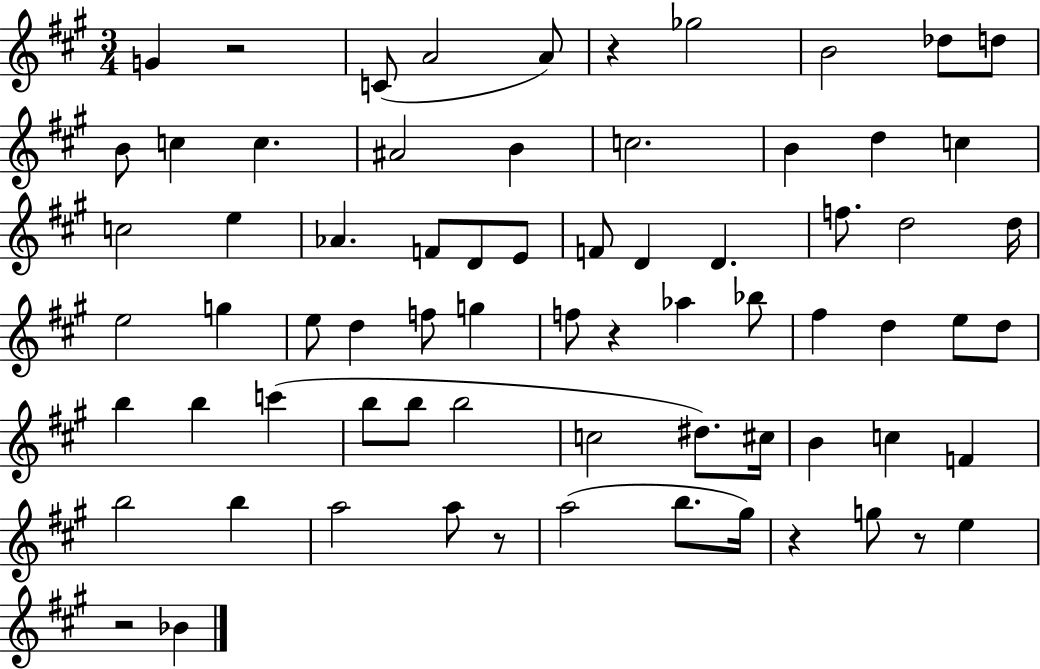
{
  \clef treble
  \numericTimeSignature
  \time 3/4
  \key a \major
  g'4 r2 | c'8( a'2 a'8) | r4 ges''2 | b'2 des''8 d''8 | \break b'8 c''4 c''4. | ais'2 b'4 | c''2. | b'4 d''4 c''4 | \break c''2 e''4 | aes'4. f'8 d'8 e'8 | f'8 d'4 d'4. | f''8. d''2 d''16 | \break e''2 g''4 | e''8 d''4 f''8 g''4 | f''8 r4 aes''4 bes''8 | fis''4 d''4 e''8 d''8 | \break b''4 b''4 c'''4( | b''8 b''8 b''2 | c''2 dis''8.) cis''16 | b'4 c''4 f'4 | \break b''2 b''4 | a''2 a''8 r8 | a''2( b''8. gis''16) | r4 g''8 r8 e''4 | \break r2 bes'4 | \bar "|."
}